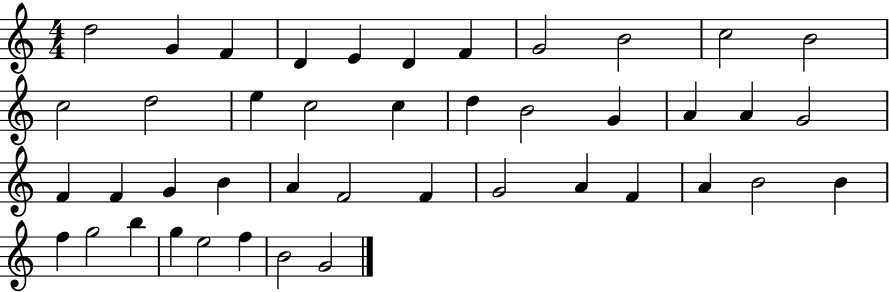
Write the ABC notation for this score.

X:1
T:
M:4/4
L:1/8
K:C
d4 G2 F2 | D2 E2 D2 F2 | G4 B4 | c4 B4 |
c4 d4 | e2 c4 c2 | d2 B4 G2 | A2 A2 G4 |
F2 F2 G2 B2 | A2 F4 F2 | G4 A2 F2 | A2 B4 B2 |
f2 g4 b2 | g2 e4 f2 | B4 G4 |]